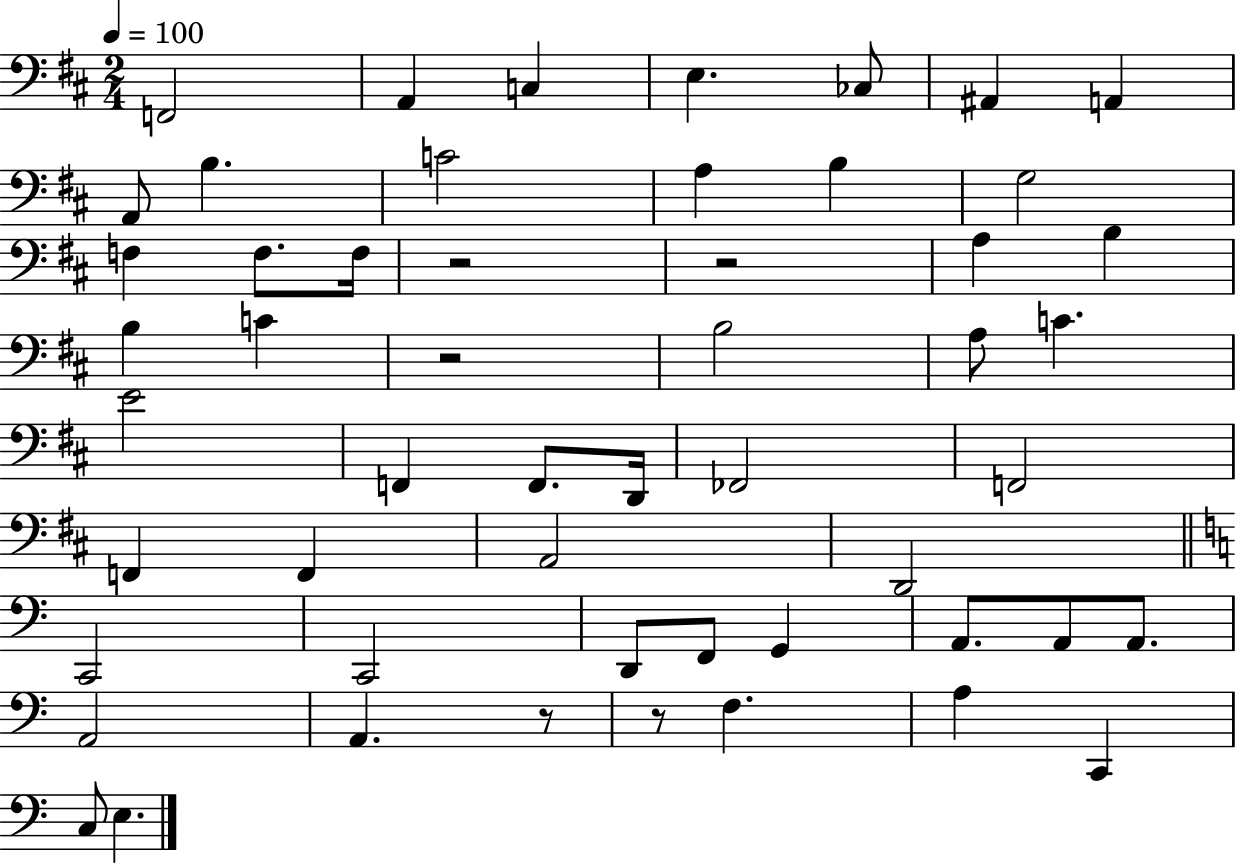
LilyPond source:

{
  \clef bass
  \numericTimeSignature
  \time 2/4
  \key d \major
  \tempo 4 = 100
  f,2 | a,4 c4 | e4. ces8 | ais,4 a,4 | \break a,8 b4. | c'2 | a4 b4 | g2 | \break f4 f8. f16 | r2 | r2 | a4 b4 | \break b4 c'4 | r2 | b2 | a8 c'4. | \break e'2 | f,4 f,8. d,16 | fes,2 | f,2 | \break f,4 f,4 | a,2 | d,2 | \bar "||" \break \key c \major c,2 | c,2 | d,8 f,8 g,4 | a,8. a,8 a,8. | \break a,2 | a,4. r8 | r8 f4. | a4 c,4 | \break c8 e4. | \bar "|."
}